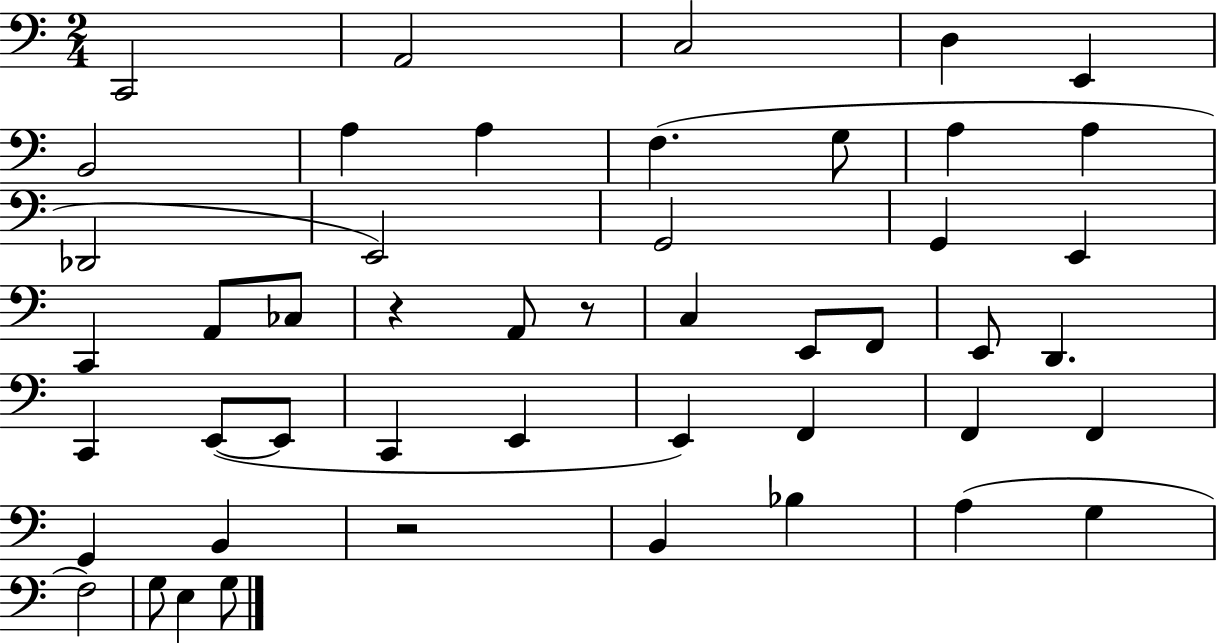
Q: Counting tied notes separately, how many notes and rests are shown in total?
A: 48